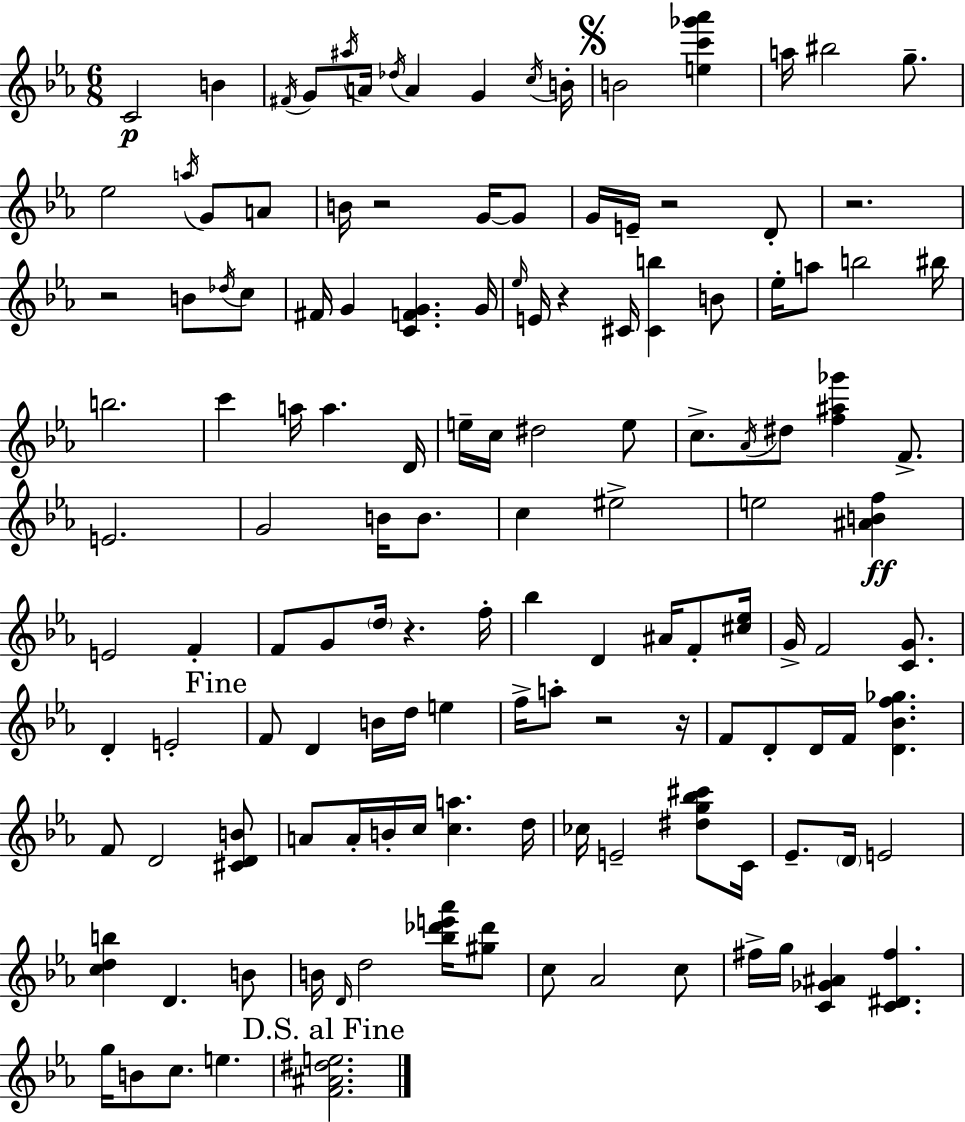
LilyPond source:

{
  \clef treble
  \numericTimeSignature
  \time 6/8
  \key c \minor
  c'2\p b'4 | \acciaccatura { fis'16 } g'8 \acciaccatura { ais''16 } a'16 \acciaccatura { des''16 } a'4 g'4 \acciaccatura { c''16 } b'16-. | \mark \markup { \musicglyph "scripts.segno" } b'2 <e'' c''' ges''' aes'''>4 | a''16 bis''2 g''8.-- | \break ees''2 \acciaccatura { a''16 } g'8 a'8 | b'16 r2 g'16~ g'8 | g'16 e'16-- r2 d'8-. | r2. | \break r2 b'8 \acciaccatura { des''16 } c''8 | fis'16 g'4 <c' f' g'>4. g'16 | \grace { ees''16 } e'16 r4 cis'16 <cis' b''>4 b'8 | ees''16-. a''8 b''2 bis''16 | \break b''2. | c'''4 a''16 a''4. d'16 | e''16-- c''16 dis''2 e''8 | c''8.-> \acciaccatura { aes'16 } dis''8 <f'' ais'' ges'''>4 f'8.-> | \break e'2. | g'2 b'16 b'8. | c''4 eis''2-> | e''2 <ais' b' f''>4\ff | \break e'2 f'4-. | f'8 g'8 \parenthesize d''16 r4. f''16-. | bes''4 d'4 ais'16 f'8-. <cis'' ees''>16 | g'16-> f'2 <c' g'>8. | \break d'4-. e'2-. | \once \override Score.RehearsalMark.break-visibility = #begin-of-line-invisible \once \override Score.RehearsalMark.self-alignment-X = #RIGHT \mark "Fine" f'8 d'4 b'16 d''16 e''4 | f''16-> a''8-. r2 r16 | f'8 d'8-. d'16 f'16 <d' bes' f'' ges''>4. | \break f'8 d'2 <cis' d' b'>8 | a'8 a'16-. b'16-. c''16 <c'' a''>4. d''16 | ces''16 e'2-- <dis'' g'' bes'' cis'''>8 c'16 | ees'8.-- \parenthesize d'16 e'2 | \break <c'' d'' b''>4 d'4. b'8 | b'16 \grace { d'16 } d''2 <bes'' des''' e''' aes'''>16 <gis'' des'''>8 | c''8 aes'2 c''8 | fis''16-> g''16 <c' ges' ais'>4 <c' dis' fis''>4. | \break g''16 b'8 c''8. e''4. | <f' ais' dis'' e''>2. | \once \override Score.RehearsalMark.break-visibility = #begin-of-line-invisible \once \override Score.RehearsalMark.self-alignment-X = #RIGHT \mark "D.S. al Fine" \bar "|."
}